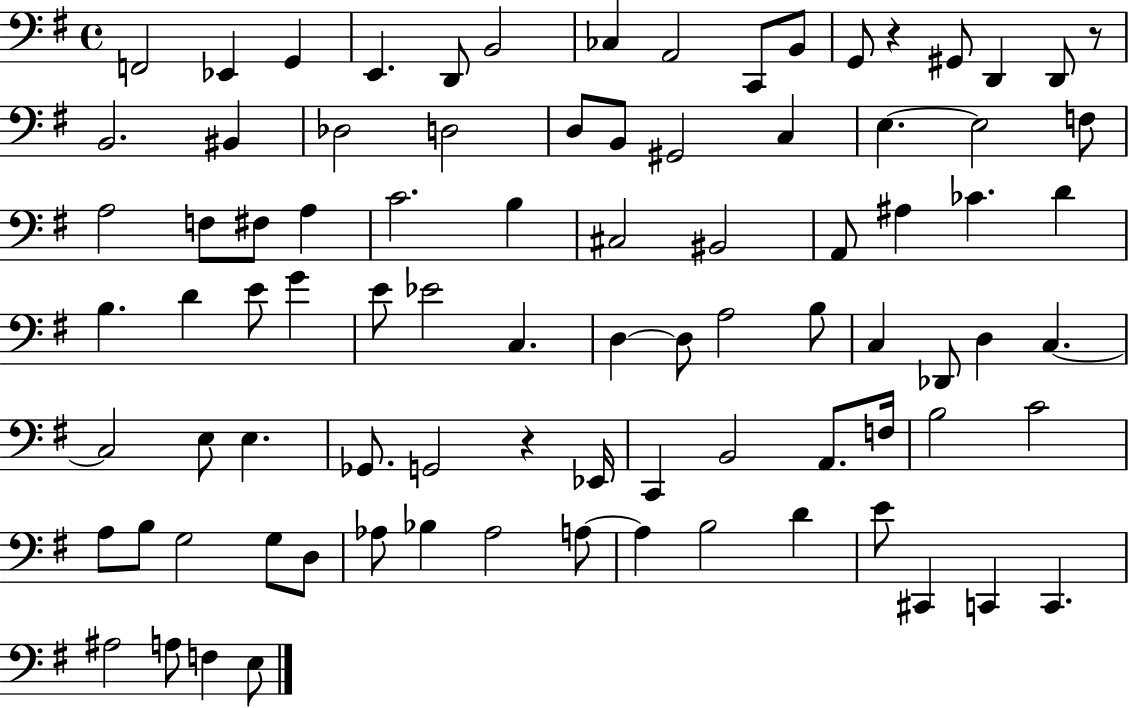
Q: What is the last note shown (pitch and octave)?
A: E3